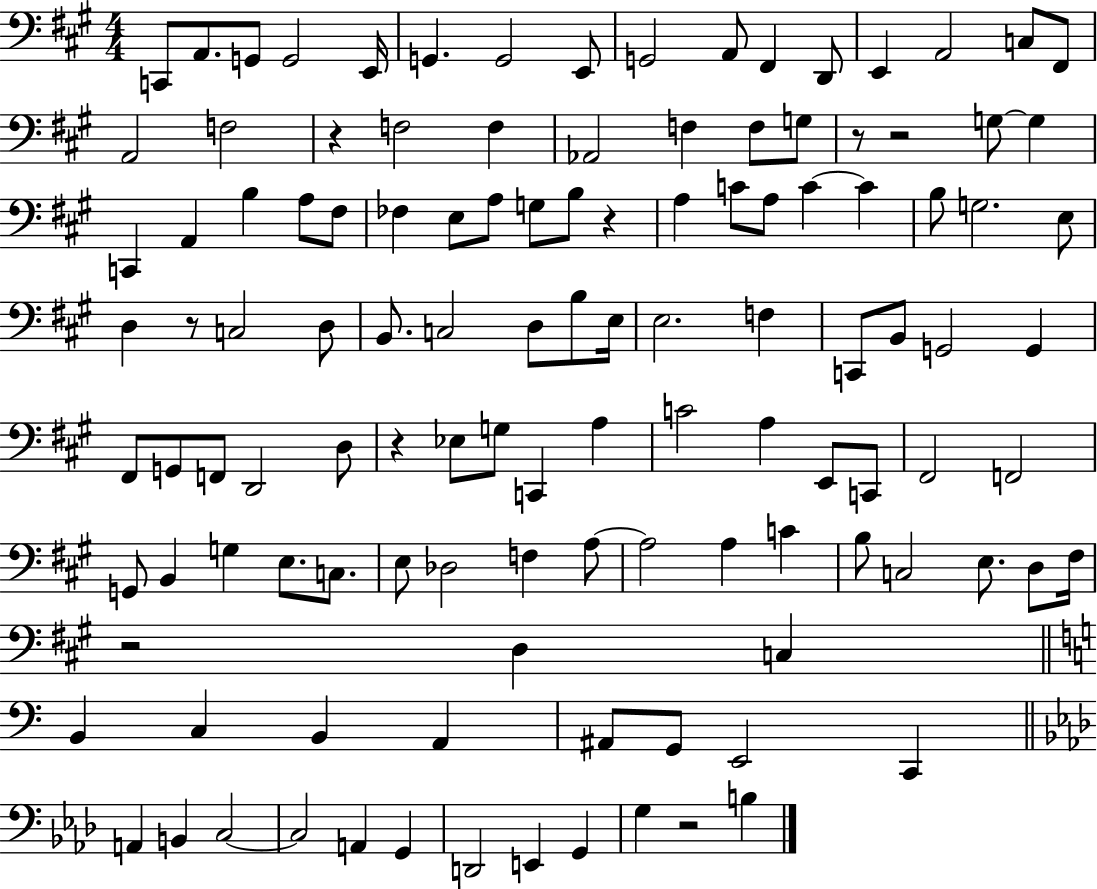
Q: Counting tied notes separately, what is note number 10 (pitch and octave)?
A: A2